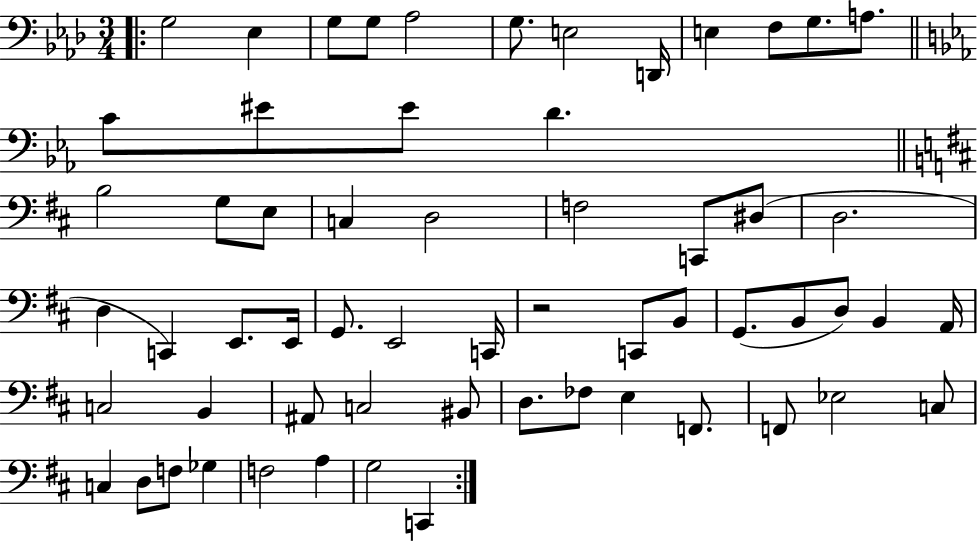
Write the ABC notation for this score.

X:1
T:
M:3/4
L:1/8
K:Ab clef=bass
|: G,4 E,2 | G, G, A,4 | G,3/2 =E,4 =D,,/2 | =E,2 F, G,3/2 =A,3/2 ||
K:Cm clef=bass
C ^E ^E D3 ||
K:Bm clef=bass
B,4 G, E, | =C,2 D,4 | =F,4 =C,, (^D, | D,6 |
D,2 =C,,2) E,,3/2 E,,/2 | G,,3/2 E,,4 =C,,/2 | z4 =C,, B,, | (G,,3/2 B,, D,) B,,2 A,,/2 |
=C,4 B,,2 | ^A,, =C,4 ^B,, | D,3/2 _F, E,2 =F,,3/2 | =F,, _E,4 =C, |
=C,2 D, =F, _G,2 | =F,4 A,2 | G,4 =C,,2 :|